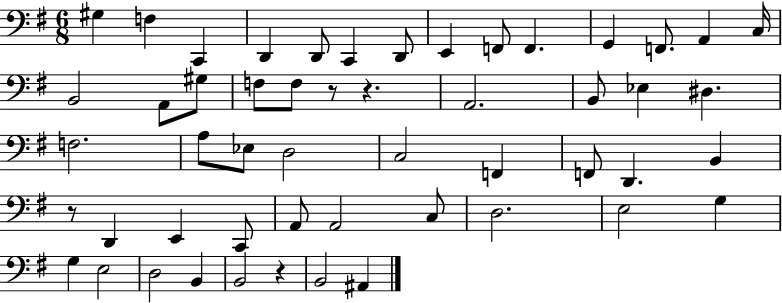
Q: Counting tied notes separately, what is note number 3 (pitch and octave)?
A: C2